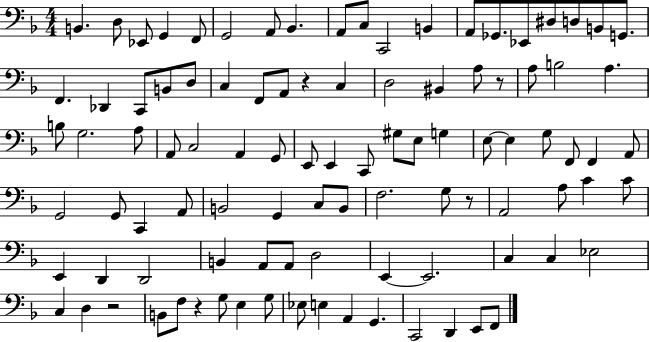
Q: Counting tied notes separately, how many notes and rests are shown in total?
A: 99